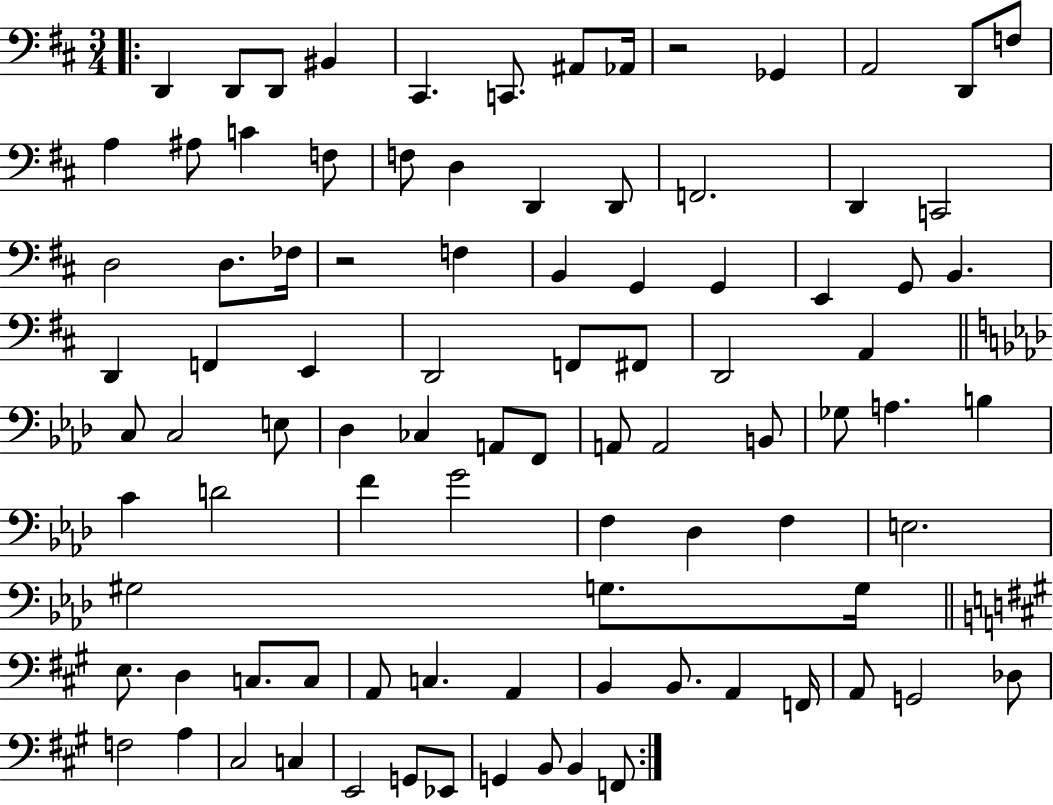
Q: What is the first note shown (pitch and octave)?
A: D2